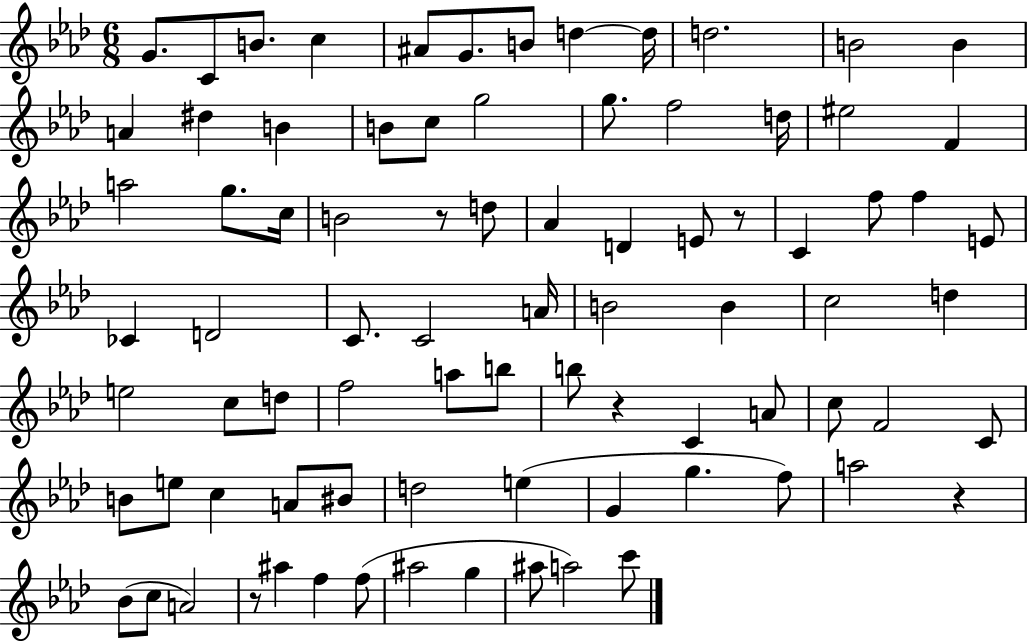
G4/e. C4/e B4/e. C5/q A#4/e G4/e. B4/e D5/q D5/s D5/h. B4/h B4/q A4/q D#5/q B4/q B4/e C5/e G5/h G5/e. F5/h D5/s E#5/h F4/q A5/h G5/e. C5/s B4/h R/e D5/e Ab4/q D4/q E4/e R/e C4/q F5/e F5/q E4/e Cb4/q D4/h C4/e. C4/h A4/s B4/h B4/q C5/h D5/q E5/h C5/e D5/e F5/h A5/e B5/e B5/e R/q C4/q A4/e C5/e F4/h C4/e B4/e E5/e C5/q A4/e B#4/e D5/h E5/q G4/q G5/q. F5/e A5/h R/q Bb4/e C5/e A4/h R/e A#5/q F5/q F5/e A#5/h G5/q A#5/e A5/h C6/e